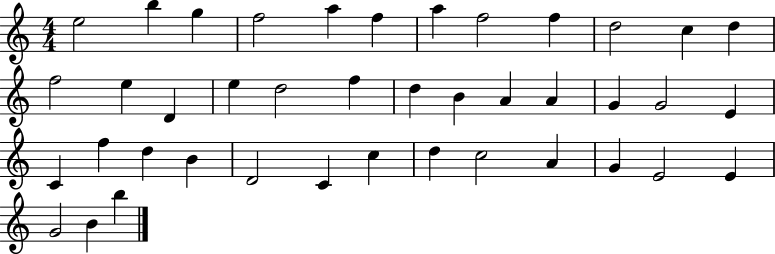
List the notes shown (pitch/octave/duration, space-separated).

E5/h B5/q G5/q F5/h A5/q F5/q A5/q F5/h F5/q D5/h C5/q D5/q F5/h E5/q D4/q E5/q D5/h F5/q D5/q B4/q A4/q A4/q G4/q G4/h E4/q C4/q F5/q D5/q B4/q D4/h C4/q C5/q D5/q C5/h A4/q G4/q E4/h E4/q G4/h B4/q B5/q